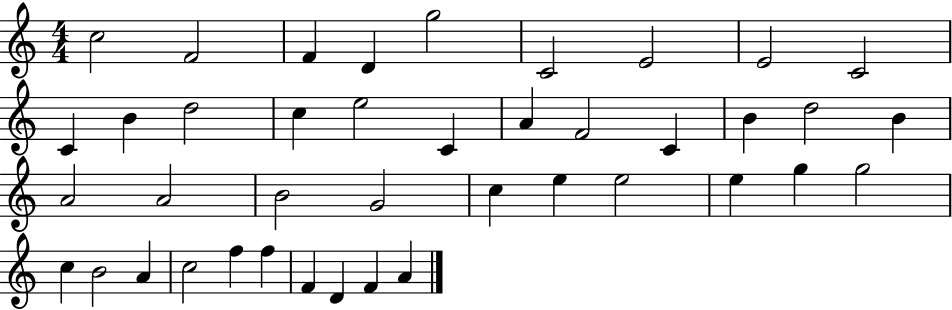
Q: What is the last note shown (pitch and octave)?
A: A4